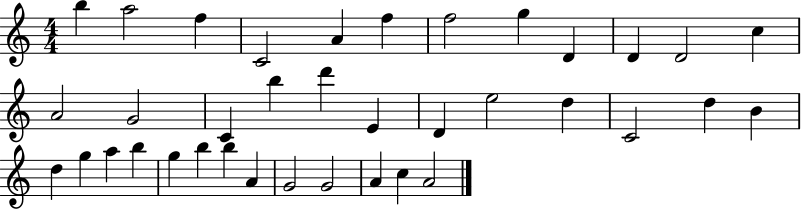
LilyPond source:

{
  \clef treble
  \numericTimeSignature
  \time 4/4
  \key c \major
  b''4 a''2 f''4 | c'2 a'4 f''4 | f''2 g''4 d'4 | d'4 d'2 c''4 | \break a'2 g'2 | c'4 b''4 d'''4 e'4 | d'4 e''2 d''4 | c'2 d''4 b'4 | \break d''4 g''4 a''4 b''4 | g''4 b''4 b''4 a'4 | g'2 g'2 | a'4 c''4 a'2 | \break \bar "|."
}